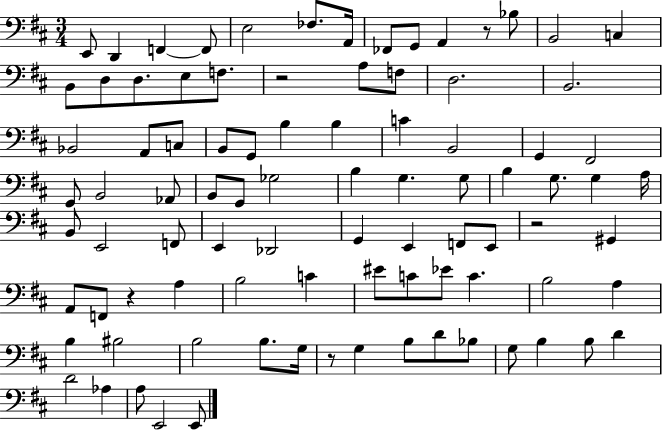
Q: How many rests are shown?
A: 5